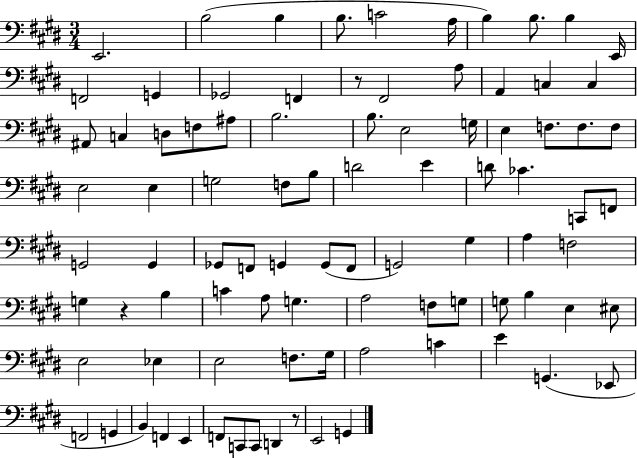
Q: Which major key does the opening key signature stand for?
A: E major